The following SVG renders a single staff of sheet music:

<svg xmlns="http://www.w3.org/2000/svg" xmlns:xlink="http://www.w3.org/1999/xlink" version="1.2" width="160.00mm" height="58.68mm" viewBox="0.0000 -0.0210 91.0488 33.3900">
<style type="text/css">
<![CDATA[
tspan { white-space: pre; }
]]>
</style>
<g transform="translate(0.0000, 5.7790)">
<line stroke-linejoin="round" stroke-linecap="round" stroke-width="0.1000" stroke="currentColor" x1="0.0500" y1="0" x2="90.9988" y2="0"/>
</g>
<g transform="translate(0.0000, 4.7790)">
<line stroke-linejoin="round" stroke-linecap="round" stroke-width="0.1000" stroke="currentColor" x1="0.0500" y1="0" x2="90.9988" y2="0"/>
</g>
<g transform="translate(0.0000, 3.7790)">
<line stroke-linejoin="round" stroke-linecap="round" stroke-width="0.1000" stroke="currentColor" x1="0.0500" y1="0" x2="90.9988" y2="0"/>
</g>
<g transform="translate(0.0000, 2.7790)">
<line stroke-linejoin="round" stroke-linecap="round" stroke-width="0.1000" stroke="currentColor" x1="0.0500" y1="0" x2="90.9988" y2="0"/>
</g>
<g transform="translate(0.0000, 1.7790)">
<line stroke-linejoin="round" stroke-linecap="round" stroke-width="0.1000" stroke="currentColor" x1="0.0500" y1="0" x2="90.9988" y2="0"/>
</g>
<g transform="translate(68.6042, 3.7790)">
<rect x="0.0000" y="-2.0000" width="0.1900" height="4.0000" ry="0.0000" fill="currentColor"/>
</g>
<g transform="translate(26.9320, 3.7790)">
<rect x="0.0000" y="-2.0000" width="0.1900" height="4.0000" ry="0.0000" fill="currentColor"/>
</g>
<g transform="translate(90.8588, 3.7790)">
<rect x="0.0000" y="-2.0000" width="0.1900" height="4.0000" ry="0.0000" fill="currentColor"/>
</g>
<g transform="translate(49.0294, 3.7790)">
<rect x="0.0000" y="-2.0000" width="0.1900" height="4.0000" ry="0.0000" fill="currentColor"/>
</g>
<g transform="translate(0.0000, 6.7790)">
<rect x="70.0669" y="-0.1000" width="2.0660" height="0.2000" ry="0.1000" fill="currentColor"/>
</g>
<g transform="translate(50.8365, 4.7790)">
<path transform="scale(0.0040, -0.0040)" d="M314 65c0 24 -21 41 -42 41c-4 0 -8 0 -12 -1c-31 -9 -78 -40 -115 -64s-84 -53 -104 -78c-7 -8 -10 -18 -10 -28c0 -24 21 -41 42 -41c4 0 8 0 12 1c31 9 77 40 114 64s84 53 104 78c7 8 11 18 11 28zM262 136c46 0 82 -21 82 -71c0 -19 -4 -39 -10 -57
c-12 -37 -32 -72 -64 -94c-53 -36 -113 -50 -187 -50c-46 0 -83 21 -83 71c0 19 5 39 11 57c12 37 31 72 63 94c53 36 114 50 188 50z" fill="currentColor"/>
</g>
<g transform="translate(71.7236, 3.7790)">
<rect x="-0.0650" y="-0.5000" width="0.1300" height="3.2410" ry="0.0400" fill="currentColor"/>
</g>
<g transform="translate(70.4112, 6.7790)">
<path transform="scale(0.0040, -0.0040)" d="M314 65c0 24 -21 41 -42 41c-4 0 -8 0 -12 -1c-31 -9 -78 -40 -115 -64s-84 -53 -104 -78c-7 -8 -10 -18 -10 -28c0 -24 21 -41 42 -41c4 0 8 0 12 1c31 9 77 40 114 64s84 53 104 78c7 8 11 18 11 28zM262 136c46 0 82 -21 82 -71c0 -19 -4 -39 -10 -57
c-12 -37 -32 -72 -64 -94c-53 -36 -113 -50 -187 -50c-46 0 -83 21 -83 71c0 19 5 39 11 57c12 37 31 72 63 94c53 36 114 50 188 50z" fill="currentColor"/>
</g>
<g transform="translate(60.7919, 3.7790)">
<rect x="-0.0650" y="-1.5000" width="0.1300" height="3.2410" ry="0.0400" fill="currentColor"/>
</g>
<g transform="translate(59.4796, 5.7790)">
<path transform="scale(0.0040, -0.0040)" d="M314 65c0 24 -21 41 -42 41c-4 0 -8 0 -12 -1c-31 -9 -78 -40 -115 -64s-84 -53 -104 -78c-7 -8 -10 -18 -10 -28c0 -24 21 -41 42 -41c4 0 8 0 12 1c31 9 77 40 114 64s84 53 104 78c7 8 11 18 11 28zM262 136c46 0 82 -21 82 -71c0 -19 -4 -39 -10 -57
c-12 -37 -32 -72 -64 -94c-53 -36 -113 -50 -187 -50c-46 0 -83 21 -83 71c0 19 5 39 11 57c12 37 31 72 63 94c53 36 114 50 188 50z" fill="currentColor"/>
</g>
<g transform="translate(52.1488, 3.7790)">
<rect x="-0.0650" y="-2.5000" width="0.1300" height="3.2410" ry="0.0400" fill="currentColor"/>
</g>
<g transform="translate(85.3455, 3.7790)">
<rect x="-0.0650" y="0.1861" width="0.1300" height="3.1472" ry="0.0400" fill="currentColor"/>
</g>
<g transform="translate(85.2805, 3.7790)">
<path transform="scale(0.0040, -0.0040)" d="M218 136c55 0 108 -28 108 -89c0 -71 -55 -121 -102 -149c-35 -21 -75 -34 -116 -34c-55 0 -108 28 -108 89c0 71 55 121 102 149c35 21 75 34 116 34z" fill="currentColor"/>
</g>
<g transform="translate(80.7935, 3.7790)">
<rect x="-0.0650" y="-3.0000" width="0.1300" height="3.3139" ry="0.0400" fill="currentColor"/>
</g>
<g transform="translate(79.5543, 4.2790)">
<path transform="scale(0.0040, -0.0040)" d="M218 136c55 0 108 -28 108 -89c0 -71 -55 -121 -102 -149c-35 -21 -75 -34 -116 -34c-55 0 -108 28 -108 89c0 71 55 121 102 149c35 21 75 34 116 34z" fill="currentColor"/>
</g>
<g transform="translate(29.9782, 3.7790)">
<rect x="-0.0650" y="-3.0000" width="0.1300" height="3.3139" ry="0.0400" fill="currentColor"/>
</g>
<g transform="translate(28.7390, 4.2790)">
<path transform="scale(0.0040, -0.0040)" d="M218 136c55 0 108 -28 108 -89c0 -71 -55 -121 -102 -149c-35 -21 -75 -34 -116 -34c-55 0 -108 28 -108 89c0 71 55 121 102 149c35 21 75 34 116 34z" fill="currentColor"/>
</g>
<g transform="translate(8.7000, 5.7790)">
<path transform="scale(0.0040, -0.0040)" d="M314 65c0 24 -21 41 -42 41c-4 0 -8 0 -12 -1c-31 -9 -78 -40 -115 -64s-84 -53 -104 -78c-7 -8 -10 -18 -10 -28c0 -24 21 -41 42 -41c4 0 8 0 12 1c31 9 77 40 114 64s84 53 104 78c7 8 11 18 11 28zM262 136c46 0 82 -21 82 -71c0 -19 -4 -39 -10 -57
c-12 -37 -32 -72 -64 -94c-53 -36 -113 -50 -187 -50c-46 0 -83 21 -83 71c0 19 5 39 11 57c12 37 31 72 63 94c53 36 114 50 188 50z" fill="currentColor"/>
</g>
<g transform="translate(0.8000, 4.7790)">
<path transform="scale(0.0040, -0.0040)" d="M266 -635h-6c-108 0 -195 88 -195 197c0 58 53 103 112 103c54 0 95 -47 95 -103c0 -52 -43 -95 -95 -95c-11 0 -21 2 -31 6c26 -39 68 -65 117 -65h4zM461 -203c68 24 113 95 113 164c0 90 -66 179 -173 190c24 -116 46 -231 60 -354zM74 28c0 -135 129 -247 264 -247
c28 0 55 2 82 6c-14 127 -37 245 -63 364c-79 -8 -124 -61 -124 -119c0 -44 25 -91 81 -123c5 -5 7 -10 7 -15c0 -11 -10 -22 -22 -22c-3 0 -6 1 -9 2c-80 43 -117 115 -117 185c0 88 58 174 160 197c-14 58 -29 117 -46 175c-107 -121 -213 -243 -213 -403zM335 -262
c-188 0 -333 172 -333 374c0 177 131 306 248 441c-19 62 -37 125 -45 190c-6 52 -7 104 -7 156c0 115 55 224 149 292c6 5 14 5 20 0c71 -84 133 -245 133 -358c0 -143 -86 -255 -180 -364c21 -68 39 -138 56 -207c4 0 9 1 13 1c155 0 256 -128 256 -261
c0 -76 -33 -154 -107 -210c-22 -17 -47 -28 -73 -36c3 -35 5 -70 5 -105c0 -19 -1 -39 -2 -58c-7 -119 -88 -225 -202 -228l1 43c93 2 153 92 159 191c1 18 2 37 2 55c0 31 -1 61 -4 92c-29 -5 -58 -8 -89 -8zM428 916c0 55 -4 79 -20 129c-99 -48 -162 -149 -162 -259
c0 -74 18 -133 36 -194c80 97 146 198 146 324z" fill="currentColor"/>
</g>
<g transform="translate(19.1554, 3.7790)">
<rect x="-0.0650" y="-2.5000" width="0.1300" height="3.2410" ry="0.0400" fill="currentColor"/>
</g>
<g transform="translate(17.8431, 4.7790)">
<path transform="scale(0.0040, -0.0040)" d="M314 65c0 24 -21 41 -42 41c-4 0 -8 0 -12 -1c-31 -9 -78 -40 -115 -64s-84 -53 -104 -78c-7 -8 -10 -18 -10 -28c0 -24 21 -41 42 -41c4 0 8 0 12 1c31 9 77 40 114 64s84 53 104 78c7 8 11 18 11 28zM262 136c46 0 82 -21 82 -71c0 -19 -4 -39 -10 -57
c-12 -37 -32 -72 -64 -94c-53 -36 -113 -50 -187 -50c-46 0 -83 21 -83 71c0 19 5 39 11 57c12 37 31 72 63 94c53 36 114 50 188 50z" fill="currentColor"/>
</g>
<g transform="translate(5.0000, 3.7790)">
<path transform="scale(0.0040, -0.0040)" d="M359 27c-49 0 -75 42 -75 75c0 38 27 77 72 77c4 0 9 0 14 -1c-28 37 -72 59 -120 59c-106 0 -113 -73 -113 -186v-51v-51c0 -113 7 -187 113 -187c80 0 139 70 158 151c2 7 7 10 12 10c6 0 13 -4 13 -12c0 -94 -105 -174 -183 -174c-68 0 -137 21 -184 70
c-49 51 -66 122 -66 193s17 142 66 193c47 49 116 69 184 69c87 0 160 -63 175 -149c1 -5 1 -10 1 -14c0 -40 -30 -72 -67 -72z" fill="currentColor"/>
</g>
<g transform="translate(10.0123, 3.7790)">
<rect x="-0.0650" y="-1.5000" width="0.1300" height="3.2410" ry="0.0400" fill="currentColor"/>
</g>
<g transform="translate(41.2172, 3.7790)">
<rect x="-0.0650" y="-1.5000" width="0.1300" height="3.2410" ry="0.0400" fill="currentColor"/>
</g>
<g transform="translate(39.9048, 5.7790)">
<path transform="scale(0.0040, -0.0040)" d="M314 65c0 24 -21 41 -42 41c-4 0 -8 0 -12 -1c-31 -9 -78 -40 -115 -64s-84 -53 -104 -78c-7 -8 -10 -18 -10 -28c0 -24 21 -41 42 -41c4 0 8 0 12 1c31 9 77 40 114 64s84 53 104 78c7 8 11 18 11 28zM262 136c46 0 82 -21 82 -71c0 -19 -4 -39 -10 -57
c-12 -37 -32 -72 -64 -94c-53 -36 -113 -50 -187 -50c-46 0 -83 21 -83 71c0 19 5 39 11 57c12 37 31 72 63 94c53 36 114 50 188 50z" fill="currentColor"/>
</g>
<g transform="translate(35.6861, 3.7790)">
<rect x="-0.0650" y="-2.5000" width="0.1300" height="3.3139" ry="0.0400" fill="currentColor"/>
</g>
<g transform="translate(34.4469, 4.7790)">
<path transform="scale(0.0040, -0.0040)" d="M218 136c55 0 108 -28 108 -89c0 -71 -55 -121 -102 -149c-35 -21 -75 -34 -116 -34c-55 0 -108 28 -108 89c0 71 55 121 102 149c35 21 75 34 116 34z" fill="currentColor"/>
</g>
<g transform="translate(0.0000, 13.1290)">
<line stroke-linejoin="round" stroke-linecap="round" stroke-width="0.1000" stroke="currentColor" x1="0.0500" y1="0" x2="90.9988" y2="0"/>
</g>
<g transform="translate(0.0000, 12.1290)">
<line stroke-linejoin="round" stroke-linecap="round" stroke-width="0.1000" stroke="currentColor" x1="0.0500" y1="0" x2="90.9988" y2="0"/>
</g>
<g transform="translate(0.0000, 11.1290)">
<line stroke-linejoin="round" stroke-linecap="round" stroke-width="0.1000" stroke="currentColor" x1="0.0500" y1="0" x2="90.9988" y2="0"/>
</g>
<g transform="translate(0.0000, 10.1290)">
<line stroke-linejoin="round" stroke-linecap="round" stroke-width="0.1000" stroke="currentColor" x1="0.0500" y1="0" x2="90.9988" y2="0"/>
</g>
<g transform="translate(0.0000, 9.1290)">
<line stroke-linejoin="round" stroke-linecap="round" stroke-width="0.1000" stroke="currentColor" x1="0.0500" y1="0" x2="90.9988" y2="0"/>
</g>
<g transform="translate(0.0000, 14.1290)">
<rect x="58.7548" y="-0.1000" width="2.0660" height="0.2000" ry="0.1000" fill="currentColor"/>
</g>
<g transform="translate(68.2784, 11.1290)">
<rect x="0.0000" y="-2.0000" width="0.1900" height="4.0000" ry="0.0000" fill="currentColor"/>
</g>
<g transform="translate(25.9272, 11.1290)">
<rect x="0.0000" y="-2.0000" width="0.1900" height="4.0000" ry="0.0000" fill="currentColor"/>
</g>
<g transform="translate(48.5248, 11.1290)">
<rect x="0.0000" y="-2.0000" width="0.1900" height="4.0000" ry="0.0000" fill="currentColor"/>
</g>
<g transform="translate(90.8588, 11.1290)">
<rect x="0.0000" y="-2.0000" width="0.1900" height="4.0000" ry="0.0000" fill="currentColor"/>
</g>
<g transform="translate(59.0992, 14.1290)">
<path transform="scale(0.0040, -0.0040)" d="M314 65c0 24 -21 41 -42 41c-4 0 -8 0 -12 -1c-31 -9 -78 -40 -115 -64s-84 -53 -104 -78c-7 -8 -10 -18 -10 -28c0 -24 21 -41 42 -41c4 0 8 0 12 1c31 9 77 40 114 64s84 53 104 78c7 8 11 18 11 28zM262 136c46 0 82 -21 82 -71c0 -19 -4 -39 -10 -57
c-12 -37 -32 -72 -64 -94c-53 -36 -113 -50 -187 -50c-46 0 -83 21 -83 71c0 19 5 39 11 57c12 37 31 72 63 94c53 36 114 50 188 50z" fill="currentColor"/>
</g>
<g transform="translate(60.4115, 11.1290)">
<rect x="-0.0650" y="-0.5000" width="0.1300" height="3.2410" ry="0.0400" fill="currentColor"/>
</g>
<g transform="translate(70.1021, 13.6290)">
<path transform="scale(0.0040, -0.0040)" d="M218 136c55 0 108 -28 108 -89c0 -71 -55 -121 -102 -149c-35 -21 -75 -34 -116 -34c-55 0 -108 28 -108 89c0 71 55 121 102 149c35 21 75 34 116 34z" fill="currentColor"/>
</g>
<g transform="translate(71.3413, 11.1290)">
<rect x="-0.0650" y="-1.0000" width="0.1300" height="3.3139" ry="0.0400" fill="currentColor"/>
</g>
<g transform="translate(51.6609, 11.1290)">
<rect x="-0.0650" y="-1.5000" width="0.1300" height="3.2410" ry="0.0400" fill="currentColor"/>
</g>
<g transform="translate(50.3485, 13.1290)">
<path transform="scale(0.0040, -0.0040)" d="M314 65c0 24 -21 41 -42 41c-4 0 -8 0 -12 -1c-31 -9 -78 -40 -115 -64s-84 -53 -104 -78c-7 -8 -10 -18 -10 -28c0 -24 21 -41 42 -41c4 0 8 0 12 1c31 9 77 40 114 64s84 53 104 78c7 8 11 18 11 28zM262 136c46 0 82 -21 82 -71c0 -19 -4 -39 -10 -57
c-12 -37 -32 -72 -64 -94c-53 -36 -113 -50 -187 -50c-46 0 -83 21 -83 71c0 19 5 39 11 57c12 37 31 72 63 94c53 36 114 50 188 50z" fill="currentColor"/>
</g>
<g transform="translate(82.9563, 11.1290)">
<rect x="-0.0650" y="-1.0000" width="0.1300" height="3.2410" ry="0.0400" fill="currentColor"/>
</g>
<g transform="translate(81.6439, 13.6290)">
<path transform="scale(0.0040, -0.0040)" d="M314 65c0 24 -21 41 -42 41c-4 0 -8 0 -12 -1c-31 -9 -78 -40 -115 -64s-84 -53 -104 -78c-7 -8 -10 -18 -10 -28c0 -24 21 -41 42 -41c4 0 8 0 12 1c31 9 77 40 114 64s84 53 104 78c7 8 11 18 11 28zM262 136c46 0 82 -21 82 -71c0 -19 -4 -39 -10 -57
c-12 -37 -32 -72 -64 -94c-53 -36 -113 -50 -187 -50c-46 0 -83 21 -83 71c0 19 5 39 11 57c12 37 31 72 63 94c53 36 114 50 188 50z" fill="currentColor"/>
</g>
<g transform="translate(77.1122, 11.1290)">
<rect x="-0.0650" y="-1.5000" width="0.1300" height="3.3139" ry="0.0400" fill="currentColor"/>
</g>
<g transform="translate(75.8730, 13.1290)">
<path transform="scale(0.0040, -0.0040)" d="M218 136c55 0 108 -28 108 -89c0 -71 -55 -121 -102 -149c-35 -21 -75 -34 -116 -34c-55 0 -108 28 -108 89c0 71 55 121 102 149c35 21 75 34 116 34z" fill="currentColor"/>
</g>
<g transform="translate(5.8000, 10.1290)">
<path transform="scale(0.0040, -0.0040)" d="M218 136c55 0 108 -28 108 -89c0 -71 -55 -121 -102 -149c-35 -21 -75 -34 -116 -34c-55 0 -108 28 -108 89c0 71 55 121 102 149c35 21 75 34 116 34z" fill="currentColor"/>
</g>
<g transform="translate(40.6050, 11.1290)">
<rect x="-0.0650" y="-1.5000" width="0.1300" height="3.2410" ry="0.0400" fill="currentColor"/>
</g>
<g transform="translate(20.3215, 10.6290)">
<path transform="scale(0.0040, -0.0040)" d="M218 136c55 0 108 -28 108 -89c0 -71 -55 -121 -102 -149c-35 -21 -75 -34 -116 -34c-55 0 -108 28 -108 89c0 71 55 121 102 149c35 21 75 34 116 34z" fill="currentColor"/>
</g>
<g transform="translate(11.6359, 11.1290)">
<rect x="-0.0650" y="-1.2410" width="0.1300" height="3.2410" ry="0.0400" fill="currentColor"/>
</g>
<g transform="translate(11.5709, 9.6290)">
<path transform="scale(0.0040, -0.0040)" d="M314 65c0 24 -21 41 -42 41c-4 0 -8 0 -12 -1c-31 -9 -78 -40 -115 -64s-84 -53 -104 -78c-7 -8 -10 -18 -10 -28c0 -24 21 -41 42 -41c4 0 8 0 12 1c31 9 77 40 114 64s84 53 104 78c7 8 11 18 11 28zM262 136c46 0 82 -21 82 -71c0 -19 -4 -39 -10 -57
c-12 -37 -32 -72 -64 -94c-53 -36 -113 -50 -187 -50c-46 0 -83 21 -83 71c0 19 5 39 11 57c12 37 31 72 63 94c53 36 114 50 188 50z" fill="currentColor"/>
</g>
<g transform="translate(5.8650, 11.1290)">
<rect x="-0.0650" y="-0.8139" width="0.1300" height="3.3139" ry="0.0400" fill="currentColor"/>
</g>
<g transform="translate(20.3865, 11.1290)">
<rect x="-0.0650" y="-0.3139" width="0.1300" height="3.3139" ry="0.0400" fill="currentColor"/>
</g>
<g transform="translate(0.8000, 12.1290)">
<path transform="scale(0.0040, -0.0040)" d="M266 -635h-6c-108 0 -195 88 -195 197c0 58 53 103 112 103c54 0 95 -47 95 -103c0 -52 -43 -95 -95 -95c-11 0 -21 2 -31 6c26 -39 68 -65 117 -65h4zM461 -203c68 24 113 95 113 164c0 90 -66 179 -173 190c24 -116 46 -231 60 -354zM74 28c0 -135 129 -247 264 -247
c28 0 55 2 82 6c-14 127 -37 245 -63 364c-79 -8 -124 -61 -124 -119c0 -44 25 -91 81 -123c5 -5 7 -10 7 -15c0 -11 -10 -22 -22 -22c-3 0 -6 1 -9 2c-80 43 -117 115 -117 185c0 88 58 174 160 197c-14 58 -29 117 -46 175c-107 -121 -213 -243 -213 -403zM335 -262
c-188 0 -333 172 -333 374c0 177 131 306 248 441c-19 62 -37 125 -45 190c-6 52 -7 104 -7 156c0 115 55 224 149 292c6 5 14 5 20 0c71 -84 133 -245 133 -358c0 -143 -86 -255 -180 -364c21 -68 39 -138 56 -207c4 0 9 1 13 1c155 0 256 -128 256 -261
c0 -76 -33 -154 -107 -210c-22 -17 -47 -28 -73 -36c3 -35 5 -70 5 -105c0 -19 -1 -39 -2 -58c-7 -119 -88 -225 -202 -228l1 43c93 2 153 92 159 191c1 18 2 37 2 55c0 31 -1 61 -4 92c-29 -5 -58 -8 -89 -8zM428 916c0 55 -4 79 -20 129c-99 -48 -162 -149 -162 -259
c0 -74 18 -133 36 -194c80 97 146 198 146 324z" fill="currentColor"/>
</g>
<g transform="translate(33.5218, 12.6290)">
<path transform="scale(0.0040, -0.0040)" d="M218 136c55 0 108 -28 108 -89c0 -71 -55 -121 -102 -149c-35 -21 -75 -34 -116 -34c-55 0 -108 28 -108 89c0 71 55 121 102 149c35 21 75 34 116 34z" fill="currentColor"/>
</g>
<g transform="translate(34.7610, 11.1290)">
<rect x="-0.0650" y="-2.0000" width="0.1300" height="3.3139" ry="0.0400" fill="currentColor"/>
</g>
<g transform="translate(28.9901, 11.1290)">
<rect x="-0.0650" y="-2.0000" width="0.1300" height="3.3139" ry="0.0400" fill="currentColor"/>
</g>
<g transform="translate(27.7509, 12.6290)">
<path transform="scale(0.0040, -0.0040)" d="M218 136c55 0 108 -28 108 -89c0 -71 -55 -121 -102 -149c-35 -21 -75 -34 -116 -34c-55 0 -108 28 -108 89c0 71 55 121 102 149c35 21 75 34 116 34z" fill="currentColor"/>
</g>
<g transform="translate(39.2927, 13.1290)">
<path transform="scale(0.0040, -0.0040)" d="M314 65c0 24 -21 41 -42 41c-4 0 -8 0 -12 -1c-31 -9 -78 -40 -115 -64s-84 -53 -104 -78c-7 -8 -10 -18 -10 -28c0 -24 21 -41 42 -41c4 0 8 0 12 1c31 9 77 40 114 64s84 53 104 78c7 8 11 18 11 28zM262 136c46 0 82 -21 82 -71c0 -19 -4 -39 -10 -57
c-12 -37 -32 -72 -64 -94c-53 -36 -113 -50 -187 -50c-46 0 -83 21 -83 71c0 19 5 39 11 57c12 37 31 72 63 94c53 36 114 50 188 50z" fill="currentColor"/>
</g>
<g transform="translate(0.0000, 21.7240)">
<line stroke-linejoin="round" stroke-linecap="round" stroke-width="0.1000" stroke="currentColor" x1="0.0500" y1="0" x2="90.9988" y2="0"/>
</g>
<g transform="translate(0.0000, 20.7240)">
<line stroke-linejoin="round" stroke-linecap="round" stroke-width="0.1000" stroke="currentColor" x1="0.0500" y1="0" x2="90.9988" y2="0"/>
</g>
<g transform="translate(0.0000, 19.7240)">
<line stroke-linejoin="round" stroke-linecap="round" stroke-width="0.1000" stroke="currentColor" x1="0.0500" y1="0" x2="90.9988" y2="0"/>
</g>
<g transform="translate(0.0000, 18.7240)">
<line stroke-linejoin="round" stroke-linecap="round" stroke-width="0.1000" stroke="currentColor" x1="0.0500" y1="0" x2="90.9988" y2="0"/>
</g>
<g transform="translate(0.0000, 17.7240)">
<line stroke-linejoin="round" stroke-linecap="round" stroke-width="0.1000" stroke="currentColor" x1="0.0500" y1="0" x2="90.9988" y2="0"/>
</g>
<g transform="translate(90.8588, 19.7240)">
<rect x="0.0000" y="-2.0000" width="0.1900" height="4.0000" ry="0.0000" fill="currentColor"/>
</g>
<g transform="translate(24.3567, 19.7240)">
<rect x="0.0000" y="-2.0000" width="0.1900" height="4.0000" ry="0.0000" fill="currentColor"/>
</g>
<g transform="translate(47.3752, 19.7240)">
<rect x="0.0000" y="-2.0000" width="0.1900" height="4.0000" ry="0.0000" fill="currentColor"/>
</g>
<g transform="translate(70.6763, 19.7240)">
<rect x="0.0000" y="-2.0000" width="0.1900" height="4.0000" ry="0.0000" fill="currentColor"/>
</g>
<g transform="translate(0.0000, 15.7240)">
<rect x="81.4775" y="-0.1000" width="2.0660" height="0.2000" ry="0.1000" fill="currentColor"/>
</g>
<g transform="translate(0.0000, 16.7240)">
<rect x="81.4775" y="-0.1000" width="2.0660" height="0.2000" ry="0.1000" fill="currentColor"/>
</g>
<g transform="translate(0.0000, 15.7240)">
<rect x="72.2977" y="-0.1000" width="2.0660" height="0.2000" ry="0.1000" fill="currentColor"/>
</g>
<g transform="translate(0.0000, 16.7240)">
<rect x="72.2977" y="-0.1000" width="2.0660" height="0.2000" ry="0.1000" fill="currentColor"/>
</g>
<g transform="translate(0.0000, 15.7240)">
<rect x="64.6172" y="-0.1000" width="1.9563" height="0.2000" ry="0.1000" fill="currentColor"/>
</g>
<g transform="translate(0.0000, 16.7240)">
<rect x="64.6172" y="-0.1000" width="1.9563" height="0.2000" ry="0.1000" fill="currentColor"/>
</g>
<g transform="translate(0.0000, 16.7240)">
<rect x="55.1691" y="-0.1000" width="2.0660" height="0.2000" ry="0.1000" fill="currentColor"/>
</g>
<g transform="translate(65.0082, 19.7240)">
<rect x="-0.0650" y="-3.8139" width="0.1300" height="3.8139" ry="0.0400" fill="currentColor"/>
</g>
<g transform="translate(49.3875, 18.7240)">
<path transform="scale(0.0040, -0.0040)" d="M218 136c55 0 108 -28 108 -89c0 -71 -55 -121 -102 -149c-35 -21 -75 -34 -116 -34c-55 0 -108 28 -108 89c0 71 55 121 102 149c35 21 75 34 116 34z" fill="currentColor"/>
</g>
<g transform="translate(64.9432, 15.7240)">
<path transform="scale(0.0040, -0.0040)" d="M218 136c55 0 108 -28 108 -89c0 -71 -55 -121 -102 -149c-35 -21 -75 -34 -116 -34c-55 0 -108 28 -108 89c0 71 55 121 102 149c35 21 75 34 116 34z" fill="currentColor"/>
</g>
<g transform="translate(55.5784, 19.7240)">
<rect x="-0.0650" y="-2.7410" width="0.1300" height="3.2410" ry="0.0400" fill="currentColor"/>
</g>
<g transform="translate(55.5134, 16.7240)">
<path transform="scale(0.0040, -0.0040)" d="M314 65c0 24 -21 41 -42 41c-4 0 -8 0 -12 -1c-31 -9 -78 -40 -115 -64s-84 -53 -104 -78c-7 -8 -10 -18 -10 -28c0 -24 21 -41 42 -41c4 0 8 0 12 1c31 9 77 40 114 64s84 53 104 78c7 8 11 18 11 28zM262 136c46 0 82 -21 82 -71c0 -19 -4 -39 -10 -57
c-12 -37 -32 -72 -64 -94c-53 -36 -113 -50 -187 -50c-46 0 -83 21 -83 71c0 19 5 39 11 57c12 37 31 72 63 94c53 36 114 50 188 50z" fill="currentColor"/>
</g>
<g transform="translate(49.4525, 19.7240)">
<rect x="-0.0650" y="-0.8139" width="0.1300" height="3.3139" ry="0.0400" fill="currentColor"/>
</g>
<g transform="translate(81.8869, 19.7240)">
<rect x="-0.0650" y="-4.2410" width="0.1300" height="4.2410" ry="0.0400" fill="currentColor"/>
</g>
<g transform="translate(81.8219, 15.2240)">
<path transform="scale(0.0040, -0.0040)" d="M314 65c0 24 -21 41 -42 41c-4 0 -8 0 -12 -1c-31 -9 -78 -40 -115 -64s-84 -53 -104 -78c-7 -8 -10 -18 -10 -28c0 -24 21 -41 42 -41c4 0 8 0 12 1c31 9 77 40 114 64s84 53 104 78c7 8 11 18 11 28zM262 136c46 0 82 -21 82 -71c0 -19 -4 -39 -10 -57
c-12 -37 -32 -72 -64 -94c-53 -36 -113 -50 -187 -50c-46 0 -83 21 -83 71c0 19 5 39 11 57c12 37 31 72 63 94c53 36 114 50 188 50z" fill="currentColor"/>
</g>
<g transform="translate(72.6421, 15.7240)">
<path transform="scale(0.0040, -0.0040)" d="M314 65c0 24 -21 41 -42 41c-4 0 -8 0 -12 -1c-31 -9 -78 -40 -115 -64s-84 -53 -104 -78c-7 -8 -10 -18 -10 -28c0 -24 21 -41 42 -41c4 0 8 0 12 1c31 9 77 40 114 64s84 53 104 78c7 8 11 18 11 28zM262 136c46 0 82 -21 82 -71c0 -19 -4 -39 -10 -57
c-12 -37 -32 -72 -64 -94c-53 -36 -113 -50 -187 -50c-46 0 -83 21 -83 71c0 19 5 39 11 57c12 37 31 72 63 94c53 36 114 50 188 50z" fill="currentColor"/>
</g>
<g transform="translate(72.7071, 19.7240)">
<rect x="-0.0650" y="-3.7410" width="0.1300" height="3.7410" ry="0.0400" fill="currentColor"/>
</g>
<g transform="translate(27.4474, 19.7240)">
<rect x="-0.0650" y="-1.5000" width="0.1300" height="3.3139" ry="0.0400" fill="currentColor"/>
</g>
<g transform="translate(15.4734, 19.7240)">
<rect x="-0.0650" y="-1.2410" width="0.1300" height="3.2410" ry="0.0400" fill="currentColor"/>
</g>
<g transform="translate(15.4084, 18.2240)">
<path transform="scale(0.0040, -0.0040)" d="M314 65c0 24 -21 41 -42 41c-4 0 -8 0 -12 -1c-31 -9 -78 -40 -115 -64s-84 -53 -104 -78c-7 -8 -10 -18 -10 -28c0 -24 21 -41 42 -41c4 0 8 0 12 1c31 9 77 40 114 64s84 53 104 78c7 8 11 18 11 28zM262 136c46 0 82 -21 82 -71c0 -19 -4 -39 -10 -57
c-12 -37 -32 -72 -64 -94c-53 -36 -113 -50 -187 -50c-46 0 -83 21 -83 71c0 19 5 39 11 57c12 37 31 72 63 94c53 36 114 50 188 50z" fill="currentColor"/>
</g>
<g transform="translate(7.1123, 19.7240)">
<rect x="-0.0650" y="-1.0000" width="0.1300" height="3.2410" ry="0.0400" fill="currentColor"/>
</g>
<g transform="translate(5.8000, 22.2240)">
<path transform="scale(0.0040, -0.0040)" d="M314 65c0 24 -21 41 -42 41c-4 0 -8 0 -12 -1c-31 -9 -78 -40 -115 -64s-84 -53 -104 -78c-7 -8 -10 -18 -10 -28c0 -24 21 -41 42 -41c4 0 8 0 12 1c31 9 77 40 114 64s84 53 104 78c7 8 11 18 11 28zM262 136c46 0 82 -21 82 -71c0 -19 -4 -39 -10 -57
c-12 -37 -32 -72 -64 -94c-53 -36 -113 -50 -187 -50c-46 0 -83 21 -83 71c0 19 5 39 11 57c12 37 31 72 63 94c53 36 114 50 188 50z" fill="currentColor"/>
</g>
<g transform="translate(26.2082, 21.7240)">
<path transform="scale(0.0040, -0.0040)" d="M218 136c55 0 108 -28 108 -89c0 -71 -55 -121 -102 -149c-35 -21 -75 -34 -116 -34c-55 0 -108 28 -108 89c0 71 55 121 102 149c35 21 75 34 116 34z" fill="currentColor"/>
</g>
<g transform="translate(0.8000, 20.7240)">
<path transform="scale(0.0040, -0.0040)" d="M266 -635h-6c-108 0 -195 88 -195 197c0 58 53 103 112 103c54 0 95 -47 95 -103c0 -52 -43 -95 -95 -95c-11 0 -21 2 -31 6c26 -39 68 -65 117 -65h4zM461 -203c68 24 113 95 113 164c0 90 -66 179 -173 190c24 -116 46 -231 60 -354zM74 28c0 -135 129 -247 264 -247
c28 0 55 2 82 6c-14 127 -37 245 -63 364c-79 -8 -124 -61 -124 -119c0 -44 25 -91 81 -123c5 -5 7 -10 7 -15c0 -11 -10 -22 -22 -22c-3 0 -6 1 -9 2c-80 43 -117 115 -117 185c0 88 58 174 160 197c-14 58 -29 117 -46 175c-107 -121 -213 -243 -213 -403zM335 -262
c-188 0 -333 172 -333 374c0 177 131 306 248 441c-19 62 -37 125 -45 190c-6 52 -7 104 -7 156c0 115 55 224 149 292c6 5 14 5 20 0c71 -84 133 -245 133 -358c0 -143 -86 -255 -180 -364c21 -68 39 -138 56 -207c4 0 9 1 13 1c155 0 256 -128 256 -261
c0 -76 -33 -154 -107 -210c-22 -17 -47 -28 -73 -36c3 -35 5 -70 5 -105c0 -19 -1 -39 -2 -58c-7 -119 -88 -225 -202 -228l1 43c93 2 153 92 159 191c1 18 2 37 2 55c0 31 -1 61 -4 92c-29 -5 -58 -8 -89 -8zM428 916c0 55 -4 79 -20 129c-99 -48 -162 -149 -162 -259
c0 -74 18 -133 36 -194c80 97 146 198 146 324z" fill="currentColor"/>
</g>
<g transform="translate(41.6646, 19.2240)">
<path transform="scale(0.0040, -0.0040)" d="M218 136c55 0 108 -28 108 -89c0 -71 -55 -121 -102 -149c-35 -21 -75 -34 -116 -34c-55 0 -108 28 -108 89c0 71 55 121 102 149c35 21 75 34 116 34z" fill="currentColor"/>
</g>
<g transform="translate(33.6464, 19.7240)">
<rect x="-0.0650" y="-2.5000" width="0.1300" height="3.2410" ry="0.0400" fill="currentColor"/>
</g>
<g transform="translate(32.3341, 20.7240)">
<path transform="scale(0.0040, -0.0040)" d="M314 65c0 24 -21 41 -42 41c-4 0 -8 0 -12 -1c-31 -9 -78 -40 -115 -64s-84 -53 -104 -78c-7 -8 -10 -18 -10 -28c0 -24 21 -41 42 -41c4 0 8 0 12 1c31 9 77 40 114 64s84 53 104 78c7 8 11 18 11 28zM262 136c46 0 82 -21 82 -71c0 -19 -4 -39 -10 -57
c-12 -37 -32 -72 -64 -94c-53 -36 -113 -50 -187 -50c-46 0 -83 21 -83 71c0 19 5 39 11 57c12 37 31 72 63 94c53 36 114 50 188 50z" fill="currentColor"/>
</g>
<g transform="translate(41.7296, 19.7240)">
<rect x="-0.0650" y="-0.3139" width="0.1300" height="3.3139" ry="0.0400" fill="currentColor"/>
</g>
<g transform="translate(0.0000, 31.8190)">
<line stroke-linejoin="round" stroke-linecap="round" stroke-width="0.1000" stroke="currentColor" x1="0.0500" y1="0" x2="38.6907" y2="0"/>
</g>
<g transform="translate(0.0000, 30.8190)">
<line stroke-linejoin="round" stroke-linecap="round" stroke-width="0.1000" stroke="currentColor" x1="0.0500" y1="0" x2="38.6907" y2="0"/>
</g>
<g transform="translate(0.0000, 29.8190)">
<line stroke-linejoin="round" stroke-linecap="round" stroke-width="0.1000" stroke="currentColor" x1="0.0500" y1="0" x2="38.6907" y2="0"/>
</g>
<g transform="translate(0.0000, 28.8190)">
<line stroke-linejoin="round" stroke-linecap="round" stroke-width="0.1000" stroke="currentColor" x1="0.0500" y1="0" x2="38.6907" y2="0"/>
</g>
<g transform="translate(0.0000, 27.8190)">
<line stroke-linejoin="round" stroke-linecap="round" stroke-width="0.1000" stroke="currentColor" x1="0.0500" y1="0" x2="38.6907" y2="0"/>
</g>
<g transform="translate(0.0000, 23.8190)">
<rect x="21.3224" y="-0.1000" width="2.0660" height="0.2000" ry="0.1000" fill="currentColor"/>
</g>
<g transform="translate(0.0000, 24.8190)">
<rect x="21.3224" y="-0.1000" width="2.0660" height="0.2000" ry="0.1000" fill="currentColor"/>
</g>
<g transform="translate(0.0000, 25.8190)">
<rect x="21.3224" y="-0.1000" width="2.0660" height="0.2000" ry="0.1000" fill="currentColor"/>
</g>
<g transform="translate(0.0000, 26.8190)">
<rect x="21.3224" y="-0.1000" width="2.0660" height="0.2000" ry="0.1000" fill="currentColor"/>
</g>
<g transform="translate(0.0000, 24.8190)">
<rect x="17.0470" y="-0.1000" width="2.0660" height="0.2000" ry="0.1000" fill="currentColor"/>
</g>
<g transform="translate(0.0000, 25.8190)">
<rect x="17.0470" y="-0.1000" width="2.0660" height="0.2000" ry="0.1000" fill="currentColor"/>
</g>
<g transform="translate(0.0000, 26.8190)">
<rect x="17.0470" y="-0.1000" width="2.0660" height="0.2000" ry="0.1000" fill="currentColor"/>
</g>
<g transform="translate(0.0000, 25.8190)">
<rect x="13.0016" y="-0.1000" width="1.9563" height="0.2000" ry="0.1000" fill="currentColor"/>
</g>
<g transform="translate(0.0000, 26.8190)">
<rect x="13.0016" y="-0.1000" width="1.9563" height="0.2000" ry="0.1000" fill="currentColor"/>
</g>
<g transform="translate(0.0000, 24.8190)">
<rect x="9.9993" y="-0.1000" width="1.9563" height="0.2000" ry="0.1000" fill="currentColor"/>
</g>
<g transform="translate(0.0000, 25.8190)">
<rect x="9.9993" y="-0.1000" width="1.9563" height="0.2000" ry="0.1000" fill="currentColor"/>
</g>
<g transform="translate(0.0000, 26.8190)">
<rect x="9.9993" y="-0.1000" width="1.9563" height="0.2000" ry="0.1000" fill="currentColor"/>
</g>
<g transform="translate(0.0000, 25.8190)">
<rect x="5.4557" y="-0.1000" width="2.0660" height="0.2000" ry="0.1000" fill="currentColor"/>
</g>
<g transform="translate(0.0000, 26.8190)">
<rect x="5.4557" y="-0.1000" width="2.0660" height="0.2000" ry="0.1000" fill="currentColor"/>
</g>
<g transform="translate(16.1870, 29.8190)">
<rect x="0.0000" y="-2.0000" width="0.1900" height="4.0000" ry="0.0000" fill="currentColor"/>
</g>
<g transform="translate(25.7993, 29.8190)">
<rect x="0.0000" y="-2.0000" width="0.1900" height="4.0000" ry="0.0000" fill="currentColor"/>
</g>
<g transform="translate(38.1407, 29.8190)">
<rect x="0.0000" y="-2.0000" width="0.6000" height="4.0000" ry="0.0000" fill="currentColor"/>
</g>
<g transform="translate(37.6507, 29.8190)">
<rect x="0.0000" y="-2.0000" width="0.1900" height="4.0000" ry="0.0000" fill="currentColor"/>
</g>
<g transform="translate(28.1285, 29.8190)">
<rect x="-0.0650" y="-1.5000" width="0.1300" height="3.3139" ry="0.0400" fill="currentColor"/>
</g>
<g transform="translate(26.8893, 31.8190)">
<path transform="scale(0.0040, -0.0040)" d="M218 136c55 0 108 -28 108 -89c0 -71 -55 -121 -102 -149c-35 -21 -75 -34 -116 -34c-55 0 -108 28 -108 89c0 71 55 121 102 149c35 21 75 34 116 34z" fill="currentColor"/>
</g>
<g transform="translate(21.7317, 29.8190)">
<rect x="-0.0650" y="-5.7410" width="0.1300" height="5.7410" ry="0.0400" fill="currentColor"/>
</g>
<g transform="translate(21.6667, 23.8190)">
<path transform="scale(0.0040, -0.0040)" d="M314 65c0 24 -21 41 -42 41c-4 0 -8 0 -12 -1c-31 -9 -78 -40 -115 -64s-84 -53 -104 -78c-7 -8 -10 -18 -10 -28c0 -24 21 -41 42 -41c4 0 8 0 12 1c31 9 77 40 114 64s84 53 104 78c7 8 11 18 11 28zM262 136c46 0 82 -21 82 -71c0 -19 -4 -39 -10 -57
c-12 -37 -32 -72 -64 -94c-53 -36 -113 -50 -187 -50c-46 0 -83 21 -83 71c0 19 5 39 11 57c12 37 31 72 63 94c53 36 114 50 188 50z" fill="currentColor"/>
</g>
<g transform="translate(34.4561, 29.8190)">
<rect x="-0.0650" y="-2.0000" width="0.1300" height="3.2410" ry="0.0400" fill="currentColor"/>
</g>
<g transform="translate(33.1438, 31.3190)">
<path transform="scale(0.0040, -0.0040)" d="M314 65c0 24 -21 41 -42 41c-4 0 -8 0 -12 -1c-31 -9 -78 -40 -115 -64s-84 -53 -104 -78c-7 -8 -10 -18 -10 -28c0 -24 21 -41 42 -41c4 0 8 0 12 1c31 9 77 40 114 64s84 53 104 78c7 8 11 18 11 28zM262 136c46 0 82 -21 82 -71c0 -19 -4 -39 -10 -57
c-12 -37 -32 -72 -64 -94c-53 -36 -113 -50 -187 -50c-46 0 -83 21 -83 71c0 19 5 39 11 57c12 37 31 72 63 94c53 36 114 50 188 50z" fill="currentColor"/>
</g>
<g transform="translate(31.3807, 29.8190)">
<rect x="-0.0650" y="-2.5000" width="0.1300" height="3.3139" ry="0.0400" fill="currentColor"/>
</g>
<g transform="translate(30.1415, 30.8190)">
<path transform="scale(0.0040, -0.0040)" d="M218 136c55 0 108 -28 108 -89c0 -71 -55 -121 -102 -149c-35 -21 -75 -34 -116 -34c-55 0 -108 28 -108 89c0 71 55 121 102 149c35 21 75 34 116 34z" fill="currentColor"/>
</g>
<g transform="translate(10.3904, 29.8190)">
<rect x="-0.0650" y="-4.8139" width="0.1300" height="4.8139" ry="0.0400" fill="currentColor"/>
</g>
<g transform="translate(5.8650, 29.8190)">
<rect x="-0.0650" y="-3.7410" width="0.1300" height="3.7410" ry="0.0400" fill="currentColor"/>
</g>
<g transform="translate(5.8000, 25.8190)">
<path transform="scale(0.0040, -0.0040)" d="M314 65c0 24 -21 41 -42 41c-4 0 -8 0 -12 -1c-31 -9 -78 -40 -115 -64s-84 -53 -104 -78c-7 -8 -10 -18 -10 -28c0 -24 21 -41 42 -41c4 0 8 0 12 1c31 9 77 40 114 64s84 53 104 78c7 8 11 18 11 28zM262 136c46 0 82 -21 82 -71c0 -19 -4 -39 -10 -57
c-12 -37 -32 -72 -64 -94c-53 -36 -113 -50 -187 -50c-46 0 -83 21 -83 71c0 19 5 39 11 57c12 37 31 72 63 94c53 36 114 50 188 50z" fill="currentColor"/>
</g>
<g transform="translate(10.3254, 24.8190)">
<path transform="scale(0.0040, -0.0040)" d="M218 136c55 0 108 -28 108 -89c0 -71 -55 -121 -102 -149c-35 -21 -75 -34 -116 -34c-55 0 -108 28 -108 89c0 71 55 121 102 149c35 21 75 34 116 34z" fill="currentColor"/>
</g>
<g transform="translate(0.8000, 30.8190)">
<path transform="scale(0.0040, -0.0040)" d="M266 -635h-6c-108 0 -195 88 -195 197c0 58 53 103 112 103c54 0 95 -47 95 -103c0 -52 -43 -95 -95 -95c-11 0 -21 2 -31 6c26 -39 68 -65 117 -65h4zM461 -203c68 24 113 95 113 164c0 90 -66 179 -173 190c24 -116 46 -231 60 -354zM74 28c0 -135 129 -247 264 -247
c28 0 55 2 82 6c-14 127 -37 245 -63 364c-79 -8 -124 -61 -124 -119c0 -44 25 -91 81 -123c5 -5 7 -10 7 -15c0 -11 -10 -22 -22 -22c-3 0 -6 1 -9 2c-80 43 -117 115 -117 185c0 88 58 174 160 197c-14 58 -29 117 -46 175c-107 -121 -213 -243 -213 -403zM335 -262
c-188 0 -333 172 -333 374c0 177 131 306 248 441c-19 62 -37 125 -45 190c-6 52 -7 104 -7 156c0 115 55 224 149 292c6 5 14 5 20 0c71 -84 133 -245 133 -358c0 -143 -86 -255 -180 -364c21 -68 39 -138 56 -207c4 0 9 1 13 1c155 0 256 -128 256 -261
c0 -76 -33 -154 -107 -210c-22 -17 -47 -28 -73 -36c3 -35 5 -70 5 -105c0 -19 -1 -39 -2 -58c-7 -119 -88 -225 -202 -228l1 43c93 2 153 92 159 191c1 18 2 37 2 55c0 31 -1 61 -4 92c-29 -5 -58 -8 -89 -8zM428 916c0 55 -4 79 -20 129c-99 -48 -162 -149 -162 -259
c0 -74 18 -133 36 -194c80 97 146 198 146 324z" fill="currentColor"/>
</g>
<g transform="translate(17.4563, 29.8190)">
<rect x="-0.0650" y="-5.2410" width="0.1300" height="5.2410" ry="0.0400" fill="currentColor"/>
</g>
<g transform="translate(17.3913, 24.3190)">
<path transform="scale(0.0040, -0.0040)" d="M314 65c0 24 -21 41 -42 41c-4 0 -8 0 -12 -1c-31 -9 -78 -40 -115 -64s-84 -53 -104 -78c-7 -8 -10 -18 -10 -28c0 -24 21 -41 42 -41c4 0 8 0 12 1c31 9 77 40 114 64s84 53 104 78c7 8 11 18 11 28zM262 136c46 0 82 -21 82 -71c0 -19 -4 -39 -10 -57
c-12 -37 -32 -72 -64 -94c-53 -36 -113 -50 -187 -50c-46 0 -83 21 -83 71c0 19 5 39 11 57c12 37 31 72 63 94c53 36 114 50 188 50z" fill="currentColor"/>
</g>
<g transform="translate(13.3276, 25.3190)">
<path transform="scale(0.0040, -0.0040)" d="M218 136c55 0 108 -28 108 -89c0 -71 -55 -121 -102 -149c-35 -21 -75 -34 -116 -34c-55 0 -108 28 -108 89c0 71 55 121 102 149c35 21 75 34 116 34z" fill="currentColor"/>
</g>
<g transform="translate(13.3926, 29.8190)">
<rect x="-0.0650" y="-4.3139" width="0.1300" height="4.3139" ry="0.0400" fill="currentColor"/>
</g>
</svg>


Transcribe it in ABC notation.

X:1
T:
M:C
L:1/8
K:C
E4 G4 | A2 G2 E4 | G4 E4 | C4 A2 B2 |
d2 e4 c2 | F2 F2 E4 | E4 C4 | D2 E2 D4 |
D4 e4 | E2 G4 c2 | d2 a4 c'2 | c'4 d'4 |
c'4 e'2 d'2 | f'4 g'4 | E2 G2 F4 |]